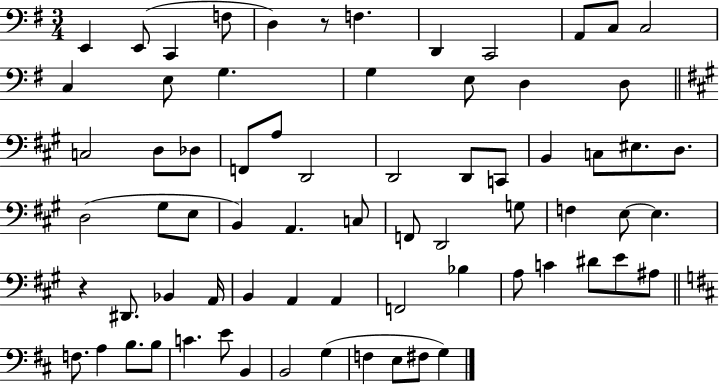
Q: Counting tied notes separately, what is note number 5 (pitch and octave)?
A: D3